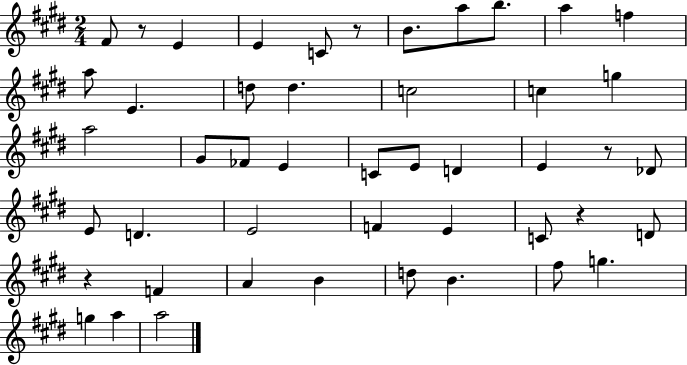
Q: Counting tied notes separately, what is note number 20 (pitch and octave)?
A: E4